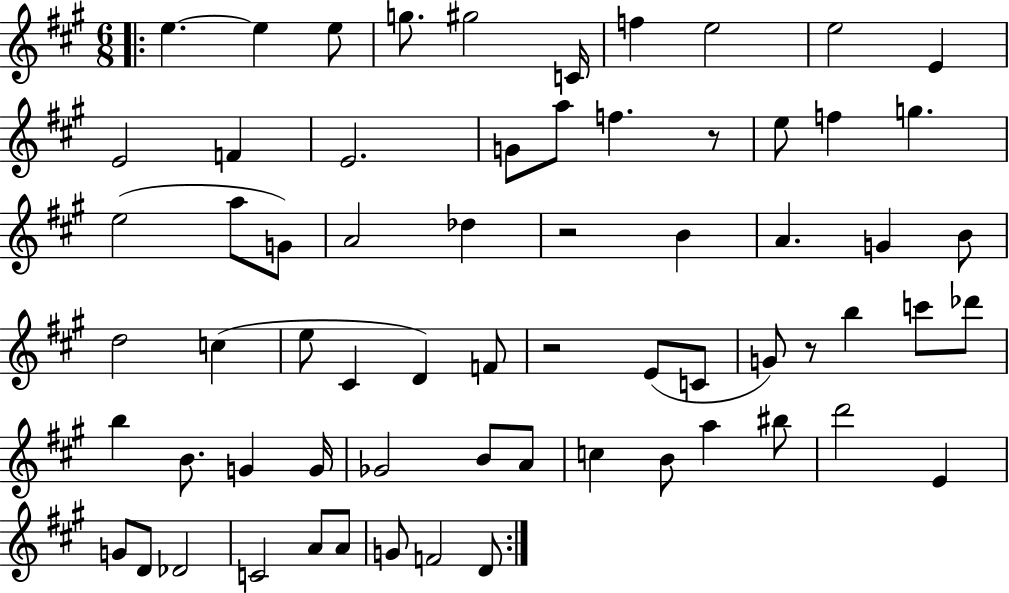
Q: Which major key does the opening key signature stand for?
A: A major